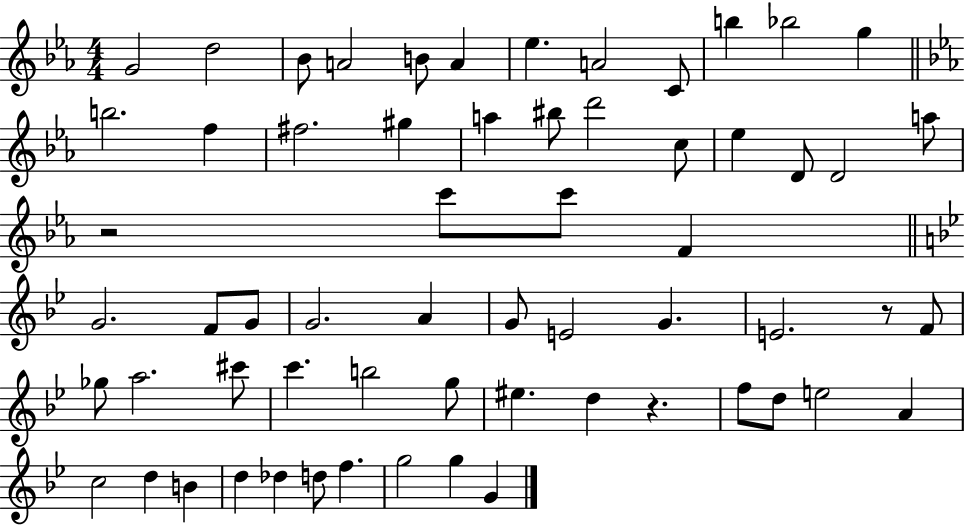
X:1
T:
M:4/4
L:1/8
K:Eb
G4 d4 | B =A4 =B =A2 | e3 =A4 C | =b2 _b4 g2 ||
K:Eb
=b6 f2 | ^f6 ^g2 | =a2 ^b d'4 c | e2 D D4 =a |
z4 c' c' F2 ||
K:Bb
G6 F G | G6 A2 | G =E4 G3 | =E6 z F |
_g a6 ^c' | c'3 =b4 g | ^e3 d2 z3 | f d =e4 A2 |
c4 d2 =B2 | d2 _d2 =d f3 | g4 g2 G2 |]